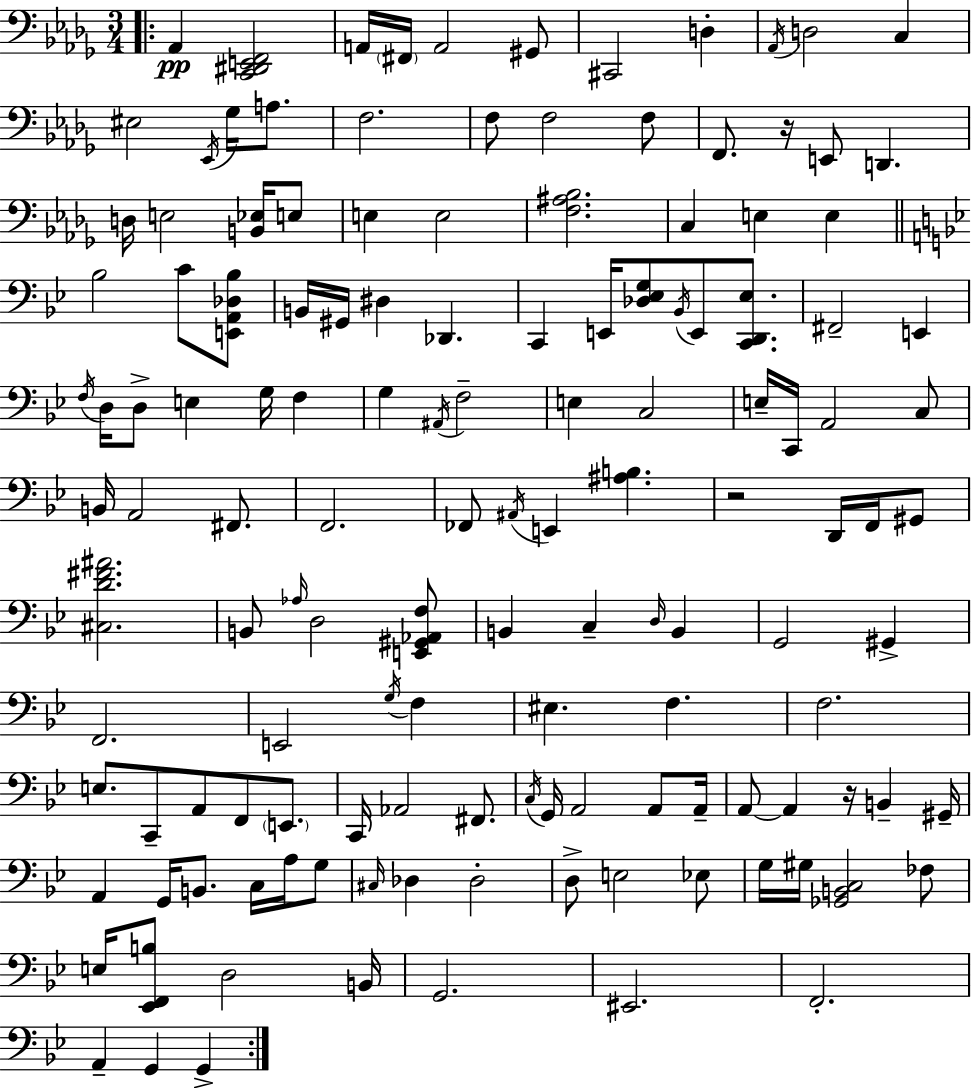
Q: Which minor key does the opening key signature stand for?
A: Bb minor